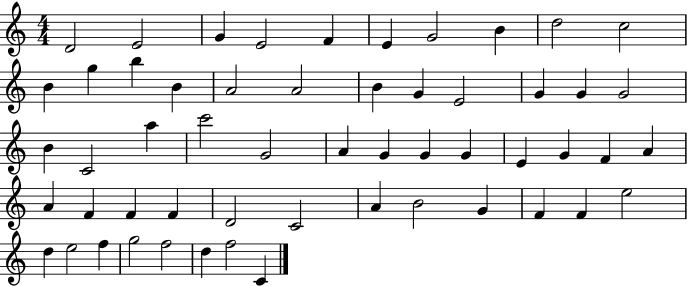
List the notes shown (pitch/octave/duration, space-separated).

D4/h E4/h G4/q E4/h F4/q E4/q G4/h B4/q D5/h C5/h B4/q G5/q B5/q B4/q A4/h A4/h B4/q G4/q E4/h G4/q G4/q G4/h B4/q C4/h A5/q C6/h G4/h A4/q G4/q G4/q G4/q E4/q G4/q F4/q A4/q A4/q F4/q F4/q F4/q D4/h C4/h A4/q B4/h G4/q F4/q F4/q E5/h D5/q E5/h F5/q G5/h F5/h D5/q F5/h C4/q